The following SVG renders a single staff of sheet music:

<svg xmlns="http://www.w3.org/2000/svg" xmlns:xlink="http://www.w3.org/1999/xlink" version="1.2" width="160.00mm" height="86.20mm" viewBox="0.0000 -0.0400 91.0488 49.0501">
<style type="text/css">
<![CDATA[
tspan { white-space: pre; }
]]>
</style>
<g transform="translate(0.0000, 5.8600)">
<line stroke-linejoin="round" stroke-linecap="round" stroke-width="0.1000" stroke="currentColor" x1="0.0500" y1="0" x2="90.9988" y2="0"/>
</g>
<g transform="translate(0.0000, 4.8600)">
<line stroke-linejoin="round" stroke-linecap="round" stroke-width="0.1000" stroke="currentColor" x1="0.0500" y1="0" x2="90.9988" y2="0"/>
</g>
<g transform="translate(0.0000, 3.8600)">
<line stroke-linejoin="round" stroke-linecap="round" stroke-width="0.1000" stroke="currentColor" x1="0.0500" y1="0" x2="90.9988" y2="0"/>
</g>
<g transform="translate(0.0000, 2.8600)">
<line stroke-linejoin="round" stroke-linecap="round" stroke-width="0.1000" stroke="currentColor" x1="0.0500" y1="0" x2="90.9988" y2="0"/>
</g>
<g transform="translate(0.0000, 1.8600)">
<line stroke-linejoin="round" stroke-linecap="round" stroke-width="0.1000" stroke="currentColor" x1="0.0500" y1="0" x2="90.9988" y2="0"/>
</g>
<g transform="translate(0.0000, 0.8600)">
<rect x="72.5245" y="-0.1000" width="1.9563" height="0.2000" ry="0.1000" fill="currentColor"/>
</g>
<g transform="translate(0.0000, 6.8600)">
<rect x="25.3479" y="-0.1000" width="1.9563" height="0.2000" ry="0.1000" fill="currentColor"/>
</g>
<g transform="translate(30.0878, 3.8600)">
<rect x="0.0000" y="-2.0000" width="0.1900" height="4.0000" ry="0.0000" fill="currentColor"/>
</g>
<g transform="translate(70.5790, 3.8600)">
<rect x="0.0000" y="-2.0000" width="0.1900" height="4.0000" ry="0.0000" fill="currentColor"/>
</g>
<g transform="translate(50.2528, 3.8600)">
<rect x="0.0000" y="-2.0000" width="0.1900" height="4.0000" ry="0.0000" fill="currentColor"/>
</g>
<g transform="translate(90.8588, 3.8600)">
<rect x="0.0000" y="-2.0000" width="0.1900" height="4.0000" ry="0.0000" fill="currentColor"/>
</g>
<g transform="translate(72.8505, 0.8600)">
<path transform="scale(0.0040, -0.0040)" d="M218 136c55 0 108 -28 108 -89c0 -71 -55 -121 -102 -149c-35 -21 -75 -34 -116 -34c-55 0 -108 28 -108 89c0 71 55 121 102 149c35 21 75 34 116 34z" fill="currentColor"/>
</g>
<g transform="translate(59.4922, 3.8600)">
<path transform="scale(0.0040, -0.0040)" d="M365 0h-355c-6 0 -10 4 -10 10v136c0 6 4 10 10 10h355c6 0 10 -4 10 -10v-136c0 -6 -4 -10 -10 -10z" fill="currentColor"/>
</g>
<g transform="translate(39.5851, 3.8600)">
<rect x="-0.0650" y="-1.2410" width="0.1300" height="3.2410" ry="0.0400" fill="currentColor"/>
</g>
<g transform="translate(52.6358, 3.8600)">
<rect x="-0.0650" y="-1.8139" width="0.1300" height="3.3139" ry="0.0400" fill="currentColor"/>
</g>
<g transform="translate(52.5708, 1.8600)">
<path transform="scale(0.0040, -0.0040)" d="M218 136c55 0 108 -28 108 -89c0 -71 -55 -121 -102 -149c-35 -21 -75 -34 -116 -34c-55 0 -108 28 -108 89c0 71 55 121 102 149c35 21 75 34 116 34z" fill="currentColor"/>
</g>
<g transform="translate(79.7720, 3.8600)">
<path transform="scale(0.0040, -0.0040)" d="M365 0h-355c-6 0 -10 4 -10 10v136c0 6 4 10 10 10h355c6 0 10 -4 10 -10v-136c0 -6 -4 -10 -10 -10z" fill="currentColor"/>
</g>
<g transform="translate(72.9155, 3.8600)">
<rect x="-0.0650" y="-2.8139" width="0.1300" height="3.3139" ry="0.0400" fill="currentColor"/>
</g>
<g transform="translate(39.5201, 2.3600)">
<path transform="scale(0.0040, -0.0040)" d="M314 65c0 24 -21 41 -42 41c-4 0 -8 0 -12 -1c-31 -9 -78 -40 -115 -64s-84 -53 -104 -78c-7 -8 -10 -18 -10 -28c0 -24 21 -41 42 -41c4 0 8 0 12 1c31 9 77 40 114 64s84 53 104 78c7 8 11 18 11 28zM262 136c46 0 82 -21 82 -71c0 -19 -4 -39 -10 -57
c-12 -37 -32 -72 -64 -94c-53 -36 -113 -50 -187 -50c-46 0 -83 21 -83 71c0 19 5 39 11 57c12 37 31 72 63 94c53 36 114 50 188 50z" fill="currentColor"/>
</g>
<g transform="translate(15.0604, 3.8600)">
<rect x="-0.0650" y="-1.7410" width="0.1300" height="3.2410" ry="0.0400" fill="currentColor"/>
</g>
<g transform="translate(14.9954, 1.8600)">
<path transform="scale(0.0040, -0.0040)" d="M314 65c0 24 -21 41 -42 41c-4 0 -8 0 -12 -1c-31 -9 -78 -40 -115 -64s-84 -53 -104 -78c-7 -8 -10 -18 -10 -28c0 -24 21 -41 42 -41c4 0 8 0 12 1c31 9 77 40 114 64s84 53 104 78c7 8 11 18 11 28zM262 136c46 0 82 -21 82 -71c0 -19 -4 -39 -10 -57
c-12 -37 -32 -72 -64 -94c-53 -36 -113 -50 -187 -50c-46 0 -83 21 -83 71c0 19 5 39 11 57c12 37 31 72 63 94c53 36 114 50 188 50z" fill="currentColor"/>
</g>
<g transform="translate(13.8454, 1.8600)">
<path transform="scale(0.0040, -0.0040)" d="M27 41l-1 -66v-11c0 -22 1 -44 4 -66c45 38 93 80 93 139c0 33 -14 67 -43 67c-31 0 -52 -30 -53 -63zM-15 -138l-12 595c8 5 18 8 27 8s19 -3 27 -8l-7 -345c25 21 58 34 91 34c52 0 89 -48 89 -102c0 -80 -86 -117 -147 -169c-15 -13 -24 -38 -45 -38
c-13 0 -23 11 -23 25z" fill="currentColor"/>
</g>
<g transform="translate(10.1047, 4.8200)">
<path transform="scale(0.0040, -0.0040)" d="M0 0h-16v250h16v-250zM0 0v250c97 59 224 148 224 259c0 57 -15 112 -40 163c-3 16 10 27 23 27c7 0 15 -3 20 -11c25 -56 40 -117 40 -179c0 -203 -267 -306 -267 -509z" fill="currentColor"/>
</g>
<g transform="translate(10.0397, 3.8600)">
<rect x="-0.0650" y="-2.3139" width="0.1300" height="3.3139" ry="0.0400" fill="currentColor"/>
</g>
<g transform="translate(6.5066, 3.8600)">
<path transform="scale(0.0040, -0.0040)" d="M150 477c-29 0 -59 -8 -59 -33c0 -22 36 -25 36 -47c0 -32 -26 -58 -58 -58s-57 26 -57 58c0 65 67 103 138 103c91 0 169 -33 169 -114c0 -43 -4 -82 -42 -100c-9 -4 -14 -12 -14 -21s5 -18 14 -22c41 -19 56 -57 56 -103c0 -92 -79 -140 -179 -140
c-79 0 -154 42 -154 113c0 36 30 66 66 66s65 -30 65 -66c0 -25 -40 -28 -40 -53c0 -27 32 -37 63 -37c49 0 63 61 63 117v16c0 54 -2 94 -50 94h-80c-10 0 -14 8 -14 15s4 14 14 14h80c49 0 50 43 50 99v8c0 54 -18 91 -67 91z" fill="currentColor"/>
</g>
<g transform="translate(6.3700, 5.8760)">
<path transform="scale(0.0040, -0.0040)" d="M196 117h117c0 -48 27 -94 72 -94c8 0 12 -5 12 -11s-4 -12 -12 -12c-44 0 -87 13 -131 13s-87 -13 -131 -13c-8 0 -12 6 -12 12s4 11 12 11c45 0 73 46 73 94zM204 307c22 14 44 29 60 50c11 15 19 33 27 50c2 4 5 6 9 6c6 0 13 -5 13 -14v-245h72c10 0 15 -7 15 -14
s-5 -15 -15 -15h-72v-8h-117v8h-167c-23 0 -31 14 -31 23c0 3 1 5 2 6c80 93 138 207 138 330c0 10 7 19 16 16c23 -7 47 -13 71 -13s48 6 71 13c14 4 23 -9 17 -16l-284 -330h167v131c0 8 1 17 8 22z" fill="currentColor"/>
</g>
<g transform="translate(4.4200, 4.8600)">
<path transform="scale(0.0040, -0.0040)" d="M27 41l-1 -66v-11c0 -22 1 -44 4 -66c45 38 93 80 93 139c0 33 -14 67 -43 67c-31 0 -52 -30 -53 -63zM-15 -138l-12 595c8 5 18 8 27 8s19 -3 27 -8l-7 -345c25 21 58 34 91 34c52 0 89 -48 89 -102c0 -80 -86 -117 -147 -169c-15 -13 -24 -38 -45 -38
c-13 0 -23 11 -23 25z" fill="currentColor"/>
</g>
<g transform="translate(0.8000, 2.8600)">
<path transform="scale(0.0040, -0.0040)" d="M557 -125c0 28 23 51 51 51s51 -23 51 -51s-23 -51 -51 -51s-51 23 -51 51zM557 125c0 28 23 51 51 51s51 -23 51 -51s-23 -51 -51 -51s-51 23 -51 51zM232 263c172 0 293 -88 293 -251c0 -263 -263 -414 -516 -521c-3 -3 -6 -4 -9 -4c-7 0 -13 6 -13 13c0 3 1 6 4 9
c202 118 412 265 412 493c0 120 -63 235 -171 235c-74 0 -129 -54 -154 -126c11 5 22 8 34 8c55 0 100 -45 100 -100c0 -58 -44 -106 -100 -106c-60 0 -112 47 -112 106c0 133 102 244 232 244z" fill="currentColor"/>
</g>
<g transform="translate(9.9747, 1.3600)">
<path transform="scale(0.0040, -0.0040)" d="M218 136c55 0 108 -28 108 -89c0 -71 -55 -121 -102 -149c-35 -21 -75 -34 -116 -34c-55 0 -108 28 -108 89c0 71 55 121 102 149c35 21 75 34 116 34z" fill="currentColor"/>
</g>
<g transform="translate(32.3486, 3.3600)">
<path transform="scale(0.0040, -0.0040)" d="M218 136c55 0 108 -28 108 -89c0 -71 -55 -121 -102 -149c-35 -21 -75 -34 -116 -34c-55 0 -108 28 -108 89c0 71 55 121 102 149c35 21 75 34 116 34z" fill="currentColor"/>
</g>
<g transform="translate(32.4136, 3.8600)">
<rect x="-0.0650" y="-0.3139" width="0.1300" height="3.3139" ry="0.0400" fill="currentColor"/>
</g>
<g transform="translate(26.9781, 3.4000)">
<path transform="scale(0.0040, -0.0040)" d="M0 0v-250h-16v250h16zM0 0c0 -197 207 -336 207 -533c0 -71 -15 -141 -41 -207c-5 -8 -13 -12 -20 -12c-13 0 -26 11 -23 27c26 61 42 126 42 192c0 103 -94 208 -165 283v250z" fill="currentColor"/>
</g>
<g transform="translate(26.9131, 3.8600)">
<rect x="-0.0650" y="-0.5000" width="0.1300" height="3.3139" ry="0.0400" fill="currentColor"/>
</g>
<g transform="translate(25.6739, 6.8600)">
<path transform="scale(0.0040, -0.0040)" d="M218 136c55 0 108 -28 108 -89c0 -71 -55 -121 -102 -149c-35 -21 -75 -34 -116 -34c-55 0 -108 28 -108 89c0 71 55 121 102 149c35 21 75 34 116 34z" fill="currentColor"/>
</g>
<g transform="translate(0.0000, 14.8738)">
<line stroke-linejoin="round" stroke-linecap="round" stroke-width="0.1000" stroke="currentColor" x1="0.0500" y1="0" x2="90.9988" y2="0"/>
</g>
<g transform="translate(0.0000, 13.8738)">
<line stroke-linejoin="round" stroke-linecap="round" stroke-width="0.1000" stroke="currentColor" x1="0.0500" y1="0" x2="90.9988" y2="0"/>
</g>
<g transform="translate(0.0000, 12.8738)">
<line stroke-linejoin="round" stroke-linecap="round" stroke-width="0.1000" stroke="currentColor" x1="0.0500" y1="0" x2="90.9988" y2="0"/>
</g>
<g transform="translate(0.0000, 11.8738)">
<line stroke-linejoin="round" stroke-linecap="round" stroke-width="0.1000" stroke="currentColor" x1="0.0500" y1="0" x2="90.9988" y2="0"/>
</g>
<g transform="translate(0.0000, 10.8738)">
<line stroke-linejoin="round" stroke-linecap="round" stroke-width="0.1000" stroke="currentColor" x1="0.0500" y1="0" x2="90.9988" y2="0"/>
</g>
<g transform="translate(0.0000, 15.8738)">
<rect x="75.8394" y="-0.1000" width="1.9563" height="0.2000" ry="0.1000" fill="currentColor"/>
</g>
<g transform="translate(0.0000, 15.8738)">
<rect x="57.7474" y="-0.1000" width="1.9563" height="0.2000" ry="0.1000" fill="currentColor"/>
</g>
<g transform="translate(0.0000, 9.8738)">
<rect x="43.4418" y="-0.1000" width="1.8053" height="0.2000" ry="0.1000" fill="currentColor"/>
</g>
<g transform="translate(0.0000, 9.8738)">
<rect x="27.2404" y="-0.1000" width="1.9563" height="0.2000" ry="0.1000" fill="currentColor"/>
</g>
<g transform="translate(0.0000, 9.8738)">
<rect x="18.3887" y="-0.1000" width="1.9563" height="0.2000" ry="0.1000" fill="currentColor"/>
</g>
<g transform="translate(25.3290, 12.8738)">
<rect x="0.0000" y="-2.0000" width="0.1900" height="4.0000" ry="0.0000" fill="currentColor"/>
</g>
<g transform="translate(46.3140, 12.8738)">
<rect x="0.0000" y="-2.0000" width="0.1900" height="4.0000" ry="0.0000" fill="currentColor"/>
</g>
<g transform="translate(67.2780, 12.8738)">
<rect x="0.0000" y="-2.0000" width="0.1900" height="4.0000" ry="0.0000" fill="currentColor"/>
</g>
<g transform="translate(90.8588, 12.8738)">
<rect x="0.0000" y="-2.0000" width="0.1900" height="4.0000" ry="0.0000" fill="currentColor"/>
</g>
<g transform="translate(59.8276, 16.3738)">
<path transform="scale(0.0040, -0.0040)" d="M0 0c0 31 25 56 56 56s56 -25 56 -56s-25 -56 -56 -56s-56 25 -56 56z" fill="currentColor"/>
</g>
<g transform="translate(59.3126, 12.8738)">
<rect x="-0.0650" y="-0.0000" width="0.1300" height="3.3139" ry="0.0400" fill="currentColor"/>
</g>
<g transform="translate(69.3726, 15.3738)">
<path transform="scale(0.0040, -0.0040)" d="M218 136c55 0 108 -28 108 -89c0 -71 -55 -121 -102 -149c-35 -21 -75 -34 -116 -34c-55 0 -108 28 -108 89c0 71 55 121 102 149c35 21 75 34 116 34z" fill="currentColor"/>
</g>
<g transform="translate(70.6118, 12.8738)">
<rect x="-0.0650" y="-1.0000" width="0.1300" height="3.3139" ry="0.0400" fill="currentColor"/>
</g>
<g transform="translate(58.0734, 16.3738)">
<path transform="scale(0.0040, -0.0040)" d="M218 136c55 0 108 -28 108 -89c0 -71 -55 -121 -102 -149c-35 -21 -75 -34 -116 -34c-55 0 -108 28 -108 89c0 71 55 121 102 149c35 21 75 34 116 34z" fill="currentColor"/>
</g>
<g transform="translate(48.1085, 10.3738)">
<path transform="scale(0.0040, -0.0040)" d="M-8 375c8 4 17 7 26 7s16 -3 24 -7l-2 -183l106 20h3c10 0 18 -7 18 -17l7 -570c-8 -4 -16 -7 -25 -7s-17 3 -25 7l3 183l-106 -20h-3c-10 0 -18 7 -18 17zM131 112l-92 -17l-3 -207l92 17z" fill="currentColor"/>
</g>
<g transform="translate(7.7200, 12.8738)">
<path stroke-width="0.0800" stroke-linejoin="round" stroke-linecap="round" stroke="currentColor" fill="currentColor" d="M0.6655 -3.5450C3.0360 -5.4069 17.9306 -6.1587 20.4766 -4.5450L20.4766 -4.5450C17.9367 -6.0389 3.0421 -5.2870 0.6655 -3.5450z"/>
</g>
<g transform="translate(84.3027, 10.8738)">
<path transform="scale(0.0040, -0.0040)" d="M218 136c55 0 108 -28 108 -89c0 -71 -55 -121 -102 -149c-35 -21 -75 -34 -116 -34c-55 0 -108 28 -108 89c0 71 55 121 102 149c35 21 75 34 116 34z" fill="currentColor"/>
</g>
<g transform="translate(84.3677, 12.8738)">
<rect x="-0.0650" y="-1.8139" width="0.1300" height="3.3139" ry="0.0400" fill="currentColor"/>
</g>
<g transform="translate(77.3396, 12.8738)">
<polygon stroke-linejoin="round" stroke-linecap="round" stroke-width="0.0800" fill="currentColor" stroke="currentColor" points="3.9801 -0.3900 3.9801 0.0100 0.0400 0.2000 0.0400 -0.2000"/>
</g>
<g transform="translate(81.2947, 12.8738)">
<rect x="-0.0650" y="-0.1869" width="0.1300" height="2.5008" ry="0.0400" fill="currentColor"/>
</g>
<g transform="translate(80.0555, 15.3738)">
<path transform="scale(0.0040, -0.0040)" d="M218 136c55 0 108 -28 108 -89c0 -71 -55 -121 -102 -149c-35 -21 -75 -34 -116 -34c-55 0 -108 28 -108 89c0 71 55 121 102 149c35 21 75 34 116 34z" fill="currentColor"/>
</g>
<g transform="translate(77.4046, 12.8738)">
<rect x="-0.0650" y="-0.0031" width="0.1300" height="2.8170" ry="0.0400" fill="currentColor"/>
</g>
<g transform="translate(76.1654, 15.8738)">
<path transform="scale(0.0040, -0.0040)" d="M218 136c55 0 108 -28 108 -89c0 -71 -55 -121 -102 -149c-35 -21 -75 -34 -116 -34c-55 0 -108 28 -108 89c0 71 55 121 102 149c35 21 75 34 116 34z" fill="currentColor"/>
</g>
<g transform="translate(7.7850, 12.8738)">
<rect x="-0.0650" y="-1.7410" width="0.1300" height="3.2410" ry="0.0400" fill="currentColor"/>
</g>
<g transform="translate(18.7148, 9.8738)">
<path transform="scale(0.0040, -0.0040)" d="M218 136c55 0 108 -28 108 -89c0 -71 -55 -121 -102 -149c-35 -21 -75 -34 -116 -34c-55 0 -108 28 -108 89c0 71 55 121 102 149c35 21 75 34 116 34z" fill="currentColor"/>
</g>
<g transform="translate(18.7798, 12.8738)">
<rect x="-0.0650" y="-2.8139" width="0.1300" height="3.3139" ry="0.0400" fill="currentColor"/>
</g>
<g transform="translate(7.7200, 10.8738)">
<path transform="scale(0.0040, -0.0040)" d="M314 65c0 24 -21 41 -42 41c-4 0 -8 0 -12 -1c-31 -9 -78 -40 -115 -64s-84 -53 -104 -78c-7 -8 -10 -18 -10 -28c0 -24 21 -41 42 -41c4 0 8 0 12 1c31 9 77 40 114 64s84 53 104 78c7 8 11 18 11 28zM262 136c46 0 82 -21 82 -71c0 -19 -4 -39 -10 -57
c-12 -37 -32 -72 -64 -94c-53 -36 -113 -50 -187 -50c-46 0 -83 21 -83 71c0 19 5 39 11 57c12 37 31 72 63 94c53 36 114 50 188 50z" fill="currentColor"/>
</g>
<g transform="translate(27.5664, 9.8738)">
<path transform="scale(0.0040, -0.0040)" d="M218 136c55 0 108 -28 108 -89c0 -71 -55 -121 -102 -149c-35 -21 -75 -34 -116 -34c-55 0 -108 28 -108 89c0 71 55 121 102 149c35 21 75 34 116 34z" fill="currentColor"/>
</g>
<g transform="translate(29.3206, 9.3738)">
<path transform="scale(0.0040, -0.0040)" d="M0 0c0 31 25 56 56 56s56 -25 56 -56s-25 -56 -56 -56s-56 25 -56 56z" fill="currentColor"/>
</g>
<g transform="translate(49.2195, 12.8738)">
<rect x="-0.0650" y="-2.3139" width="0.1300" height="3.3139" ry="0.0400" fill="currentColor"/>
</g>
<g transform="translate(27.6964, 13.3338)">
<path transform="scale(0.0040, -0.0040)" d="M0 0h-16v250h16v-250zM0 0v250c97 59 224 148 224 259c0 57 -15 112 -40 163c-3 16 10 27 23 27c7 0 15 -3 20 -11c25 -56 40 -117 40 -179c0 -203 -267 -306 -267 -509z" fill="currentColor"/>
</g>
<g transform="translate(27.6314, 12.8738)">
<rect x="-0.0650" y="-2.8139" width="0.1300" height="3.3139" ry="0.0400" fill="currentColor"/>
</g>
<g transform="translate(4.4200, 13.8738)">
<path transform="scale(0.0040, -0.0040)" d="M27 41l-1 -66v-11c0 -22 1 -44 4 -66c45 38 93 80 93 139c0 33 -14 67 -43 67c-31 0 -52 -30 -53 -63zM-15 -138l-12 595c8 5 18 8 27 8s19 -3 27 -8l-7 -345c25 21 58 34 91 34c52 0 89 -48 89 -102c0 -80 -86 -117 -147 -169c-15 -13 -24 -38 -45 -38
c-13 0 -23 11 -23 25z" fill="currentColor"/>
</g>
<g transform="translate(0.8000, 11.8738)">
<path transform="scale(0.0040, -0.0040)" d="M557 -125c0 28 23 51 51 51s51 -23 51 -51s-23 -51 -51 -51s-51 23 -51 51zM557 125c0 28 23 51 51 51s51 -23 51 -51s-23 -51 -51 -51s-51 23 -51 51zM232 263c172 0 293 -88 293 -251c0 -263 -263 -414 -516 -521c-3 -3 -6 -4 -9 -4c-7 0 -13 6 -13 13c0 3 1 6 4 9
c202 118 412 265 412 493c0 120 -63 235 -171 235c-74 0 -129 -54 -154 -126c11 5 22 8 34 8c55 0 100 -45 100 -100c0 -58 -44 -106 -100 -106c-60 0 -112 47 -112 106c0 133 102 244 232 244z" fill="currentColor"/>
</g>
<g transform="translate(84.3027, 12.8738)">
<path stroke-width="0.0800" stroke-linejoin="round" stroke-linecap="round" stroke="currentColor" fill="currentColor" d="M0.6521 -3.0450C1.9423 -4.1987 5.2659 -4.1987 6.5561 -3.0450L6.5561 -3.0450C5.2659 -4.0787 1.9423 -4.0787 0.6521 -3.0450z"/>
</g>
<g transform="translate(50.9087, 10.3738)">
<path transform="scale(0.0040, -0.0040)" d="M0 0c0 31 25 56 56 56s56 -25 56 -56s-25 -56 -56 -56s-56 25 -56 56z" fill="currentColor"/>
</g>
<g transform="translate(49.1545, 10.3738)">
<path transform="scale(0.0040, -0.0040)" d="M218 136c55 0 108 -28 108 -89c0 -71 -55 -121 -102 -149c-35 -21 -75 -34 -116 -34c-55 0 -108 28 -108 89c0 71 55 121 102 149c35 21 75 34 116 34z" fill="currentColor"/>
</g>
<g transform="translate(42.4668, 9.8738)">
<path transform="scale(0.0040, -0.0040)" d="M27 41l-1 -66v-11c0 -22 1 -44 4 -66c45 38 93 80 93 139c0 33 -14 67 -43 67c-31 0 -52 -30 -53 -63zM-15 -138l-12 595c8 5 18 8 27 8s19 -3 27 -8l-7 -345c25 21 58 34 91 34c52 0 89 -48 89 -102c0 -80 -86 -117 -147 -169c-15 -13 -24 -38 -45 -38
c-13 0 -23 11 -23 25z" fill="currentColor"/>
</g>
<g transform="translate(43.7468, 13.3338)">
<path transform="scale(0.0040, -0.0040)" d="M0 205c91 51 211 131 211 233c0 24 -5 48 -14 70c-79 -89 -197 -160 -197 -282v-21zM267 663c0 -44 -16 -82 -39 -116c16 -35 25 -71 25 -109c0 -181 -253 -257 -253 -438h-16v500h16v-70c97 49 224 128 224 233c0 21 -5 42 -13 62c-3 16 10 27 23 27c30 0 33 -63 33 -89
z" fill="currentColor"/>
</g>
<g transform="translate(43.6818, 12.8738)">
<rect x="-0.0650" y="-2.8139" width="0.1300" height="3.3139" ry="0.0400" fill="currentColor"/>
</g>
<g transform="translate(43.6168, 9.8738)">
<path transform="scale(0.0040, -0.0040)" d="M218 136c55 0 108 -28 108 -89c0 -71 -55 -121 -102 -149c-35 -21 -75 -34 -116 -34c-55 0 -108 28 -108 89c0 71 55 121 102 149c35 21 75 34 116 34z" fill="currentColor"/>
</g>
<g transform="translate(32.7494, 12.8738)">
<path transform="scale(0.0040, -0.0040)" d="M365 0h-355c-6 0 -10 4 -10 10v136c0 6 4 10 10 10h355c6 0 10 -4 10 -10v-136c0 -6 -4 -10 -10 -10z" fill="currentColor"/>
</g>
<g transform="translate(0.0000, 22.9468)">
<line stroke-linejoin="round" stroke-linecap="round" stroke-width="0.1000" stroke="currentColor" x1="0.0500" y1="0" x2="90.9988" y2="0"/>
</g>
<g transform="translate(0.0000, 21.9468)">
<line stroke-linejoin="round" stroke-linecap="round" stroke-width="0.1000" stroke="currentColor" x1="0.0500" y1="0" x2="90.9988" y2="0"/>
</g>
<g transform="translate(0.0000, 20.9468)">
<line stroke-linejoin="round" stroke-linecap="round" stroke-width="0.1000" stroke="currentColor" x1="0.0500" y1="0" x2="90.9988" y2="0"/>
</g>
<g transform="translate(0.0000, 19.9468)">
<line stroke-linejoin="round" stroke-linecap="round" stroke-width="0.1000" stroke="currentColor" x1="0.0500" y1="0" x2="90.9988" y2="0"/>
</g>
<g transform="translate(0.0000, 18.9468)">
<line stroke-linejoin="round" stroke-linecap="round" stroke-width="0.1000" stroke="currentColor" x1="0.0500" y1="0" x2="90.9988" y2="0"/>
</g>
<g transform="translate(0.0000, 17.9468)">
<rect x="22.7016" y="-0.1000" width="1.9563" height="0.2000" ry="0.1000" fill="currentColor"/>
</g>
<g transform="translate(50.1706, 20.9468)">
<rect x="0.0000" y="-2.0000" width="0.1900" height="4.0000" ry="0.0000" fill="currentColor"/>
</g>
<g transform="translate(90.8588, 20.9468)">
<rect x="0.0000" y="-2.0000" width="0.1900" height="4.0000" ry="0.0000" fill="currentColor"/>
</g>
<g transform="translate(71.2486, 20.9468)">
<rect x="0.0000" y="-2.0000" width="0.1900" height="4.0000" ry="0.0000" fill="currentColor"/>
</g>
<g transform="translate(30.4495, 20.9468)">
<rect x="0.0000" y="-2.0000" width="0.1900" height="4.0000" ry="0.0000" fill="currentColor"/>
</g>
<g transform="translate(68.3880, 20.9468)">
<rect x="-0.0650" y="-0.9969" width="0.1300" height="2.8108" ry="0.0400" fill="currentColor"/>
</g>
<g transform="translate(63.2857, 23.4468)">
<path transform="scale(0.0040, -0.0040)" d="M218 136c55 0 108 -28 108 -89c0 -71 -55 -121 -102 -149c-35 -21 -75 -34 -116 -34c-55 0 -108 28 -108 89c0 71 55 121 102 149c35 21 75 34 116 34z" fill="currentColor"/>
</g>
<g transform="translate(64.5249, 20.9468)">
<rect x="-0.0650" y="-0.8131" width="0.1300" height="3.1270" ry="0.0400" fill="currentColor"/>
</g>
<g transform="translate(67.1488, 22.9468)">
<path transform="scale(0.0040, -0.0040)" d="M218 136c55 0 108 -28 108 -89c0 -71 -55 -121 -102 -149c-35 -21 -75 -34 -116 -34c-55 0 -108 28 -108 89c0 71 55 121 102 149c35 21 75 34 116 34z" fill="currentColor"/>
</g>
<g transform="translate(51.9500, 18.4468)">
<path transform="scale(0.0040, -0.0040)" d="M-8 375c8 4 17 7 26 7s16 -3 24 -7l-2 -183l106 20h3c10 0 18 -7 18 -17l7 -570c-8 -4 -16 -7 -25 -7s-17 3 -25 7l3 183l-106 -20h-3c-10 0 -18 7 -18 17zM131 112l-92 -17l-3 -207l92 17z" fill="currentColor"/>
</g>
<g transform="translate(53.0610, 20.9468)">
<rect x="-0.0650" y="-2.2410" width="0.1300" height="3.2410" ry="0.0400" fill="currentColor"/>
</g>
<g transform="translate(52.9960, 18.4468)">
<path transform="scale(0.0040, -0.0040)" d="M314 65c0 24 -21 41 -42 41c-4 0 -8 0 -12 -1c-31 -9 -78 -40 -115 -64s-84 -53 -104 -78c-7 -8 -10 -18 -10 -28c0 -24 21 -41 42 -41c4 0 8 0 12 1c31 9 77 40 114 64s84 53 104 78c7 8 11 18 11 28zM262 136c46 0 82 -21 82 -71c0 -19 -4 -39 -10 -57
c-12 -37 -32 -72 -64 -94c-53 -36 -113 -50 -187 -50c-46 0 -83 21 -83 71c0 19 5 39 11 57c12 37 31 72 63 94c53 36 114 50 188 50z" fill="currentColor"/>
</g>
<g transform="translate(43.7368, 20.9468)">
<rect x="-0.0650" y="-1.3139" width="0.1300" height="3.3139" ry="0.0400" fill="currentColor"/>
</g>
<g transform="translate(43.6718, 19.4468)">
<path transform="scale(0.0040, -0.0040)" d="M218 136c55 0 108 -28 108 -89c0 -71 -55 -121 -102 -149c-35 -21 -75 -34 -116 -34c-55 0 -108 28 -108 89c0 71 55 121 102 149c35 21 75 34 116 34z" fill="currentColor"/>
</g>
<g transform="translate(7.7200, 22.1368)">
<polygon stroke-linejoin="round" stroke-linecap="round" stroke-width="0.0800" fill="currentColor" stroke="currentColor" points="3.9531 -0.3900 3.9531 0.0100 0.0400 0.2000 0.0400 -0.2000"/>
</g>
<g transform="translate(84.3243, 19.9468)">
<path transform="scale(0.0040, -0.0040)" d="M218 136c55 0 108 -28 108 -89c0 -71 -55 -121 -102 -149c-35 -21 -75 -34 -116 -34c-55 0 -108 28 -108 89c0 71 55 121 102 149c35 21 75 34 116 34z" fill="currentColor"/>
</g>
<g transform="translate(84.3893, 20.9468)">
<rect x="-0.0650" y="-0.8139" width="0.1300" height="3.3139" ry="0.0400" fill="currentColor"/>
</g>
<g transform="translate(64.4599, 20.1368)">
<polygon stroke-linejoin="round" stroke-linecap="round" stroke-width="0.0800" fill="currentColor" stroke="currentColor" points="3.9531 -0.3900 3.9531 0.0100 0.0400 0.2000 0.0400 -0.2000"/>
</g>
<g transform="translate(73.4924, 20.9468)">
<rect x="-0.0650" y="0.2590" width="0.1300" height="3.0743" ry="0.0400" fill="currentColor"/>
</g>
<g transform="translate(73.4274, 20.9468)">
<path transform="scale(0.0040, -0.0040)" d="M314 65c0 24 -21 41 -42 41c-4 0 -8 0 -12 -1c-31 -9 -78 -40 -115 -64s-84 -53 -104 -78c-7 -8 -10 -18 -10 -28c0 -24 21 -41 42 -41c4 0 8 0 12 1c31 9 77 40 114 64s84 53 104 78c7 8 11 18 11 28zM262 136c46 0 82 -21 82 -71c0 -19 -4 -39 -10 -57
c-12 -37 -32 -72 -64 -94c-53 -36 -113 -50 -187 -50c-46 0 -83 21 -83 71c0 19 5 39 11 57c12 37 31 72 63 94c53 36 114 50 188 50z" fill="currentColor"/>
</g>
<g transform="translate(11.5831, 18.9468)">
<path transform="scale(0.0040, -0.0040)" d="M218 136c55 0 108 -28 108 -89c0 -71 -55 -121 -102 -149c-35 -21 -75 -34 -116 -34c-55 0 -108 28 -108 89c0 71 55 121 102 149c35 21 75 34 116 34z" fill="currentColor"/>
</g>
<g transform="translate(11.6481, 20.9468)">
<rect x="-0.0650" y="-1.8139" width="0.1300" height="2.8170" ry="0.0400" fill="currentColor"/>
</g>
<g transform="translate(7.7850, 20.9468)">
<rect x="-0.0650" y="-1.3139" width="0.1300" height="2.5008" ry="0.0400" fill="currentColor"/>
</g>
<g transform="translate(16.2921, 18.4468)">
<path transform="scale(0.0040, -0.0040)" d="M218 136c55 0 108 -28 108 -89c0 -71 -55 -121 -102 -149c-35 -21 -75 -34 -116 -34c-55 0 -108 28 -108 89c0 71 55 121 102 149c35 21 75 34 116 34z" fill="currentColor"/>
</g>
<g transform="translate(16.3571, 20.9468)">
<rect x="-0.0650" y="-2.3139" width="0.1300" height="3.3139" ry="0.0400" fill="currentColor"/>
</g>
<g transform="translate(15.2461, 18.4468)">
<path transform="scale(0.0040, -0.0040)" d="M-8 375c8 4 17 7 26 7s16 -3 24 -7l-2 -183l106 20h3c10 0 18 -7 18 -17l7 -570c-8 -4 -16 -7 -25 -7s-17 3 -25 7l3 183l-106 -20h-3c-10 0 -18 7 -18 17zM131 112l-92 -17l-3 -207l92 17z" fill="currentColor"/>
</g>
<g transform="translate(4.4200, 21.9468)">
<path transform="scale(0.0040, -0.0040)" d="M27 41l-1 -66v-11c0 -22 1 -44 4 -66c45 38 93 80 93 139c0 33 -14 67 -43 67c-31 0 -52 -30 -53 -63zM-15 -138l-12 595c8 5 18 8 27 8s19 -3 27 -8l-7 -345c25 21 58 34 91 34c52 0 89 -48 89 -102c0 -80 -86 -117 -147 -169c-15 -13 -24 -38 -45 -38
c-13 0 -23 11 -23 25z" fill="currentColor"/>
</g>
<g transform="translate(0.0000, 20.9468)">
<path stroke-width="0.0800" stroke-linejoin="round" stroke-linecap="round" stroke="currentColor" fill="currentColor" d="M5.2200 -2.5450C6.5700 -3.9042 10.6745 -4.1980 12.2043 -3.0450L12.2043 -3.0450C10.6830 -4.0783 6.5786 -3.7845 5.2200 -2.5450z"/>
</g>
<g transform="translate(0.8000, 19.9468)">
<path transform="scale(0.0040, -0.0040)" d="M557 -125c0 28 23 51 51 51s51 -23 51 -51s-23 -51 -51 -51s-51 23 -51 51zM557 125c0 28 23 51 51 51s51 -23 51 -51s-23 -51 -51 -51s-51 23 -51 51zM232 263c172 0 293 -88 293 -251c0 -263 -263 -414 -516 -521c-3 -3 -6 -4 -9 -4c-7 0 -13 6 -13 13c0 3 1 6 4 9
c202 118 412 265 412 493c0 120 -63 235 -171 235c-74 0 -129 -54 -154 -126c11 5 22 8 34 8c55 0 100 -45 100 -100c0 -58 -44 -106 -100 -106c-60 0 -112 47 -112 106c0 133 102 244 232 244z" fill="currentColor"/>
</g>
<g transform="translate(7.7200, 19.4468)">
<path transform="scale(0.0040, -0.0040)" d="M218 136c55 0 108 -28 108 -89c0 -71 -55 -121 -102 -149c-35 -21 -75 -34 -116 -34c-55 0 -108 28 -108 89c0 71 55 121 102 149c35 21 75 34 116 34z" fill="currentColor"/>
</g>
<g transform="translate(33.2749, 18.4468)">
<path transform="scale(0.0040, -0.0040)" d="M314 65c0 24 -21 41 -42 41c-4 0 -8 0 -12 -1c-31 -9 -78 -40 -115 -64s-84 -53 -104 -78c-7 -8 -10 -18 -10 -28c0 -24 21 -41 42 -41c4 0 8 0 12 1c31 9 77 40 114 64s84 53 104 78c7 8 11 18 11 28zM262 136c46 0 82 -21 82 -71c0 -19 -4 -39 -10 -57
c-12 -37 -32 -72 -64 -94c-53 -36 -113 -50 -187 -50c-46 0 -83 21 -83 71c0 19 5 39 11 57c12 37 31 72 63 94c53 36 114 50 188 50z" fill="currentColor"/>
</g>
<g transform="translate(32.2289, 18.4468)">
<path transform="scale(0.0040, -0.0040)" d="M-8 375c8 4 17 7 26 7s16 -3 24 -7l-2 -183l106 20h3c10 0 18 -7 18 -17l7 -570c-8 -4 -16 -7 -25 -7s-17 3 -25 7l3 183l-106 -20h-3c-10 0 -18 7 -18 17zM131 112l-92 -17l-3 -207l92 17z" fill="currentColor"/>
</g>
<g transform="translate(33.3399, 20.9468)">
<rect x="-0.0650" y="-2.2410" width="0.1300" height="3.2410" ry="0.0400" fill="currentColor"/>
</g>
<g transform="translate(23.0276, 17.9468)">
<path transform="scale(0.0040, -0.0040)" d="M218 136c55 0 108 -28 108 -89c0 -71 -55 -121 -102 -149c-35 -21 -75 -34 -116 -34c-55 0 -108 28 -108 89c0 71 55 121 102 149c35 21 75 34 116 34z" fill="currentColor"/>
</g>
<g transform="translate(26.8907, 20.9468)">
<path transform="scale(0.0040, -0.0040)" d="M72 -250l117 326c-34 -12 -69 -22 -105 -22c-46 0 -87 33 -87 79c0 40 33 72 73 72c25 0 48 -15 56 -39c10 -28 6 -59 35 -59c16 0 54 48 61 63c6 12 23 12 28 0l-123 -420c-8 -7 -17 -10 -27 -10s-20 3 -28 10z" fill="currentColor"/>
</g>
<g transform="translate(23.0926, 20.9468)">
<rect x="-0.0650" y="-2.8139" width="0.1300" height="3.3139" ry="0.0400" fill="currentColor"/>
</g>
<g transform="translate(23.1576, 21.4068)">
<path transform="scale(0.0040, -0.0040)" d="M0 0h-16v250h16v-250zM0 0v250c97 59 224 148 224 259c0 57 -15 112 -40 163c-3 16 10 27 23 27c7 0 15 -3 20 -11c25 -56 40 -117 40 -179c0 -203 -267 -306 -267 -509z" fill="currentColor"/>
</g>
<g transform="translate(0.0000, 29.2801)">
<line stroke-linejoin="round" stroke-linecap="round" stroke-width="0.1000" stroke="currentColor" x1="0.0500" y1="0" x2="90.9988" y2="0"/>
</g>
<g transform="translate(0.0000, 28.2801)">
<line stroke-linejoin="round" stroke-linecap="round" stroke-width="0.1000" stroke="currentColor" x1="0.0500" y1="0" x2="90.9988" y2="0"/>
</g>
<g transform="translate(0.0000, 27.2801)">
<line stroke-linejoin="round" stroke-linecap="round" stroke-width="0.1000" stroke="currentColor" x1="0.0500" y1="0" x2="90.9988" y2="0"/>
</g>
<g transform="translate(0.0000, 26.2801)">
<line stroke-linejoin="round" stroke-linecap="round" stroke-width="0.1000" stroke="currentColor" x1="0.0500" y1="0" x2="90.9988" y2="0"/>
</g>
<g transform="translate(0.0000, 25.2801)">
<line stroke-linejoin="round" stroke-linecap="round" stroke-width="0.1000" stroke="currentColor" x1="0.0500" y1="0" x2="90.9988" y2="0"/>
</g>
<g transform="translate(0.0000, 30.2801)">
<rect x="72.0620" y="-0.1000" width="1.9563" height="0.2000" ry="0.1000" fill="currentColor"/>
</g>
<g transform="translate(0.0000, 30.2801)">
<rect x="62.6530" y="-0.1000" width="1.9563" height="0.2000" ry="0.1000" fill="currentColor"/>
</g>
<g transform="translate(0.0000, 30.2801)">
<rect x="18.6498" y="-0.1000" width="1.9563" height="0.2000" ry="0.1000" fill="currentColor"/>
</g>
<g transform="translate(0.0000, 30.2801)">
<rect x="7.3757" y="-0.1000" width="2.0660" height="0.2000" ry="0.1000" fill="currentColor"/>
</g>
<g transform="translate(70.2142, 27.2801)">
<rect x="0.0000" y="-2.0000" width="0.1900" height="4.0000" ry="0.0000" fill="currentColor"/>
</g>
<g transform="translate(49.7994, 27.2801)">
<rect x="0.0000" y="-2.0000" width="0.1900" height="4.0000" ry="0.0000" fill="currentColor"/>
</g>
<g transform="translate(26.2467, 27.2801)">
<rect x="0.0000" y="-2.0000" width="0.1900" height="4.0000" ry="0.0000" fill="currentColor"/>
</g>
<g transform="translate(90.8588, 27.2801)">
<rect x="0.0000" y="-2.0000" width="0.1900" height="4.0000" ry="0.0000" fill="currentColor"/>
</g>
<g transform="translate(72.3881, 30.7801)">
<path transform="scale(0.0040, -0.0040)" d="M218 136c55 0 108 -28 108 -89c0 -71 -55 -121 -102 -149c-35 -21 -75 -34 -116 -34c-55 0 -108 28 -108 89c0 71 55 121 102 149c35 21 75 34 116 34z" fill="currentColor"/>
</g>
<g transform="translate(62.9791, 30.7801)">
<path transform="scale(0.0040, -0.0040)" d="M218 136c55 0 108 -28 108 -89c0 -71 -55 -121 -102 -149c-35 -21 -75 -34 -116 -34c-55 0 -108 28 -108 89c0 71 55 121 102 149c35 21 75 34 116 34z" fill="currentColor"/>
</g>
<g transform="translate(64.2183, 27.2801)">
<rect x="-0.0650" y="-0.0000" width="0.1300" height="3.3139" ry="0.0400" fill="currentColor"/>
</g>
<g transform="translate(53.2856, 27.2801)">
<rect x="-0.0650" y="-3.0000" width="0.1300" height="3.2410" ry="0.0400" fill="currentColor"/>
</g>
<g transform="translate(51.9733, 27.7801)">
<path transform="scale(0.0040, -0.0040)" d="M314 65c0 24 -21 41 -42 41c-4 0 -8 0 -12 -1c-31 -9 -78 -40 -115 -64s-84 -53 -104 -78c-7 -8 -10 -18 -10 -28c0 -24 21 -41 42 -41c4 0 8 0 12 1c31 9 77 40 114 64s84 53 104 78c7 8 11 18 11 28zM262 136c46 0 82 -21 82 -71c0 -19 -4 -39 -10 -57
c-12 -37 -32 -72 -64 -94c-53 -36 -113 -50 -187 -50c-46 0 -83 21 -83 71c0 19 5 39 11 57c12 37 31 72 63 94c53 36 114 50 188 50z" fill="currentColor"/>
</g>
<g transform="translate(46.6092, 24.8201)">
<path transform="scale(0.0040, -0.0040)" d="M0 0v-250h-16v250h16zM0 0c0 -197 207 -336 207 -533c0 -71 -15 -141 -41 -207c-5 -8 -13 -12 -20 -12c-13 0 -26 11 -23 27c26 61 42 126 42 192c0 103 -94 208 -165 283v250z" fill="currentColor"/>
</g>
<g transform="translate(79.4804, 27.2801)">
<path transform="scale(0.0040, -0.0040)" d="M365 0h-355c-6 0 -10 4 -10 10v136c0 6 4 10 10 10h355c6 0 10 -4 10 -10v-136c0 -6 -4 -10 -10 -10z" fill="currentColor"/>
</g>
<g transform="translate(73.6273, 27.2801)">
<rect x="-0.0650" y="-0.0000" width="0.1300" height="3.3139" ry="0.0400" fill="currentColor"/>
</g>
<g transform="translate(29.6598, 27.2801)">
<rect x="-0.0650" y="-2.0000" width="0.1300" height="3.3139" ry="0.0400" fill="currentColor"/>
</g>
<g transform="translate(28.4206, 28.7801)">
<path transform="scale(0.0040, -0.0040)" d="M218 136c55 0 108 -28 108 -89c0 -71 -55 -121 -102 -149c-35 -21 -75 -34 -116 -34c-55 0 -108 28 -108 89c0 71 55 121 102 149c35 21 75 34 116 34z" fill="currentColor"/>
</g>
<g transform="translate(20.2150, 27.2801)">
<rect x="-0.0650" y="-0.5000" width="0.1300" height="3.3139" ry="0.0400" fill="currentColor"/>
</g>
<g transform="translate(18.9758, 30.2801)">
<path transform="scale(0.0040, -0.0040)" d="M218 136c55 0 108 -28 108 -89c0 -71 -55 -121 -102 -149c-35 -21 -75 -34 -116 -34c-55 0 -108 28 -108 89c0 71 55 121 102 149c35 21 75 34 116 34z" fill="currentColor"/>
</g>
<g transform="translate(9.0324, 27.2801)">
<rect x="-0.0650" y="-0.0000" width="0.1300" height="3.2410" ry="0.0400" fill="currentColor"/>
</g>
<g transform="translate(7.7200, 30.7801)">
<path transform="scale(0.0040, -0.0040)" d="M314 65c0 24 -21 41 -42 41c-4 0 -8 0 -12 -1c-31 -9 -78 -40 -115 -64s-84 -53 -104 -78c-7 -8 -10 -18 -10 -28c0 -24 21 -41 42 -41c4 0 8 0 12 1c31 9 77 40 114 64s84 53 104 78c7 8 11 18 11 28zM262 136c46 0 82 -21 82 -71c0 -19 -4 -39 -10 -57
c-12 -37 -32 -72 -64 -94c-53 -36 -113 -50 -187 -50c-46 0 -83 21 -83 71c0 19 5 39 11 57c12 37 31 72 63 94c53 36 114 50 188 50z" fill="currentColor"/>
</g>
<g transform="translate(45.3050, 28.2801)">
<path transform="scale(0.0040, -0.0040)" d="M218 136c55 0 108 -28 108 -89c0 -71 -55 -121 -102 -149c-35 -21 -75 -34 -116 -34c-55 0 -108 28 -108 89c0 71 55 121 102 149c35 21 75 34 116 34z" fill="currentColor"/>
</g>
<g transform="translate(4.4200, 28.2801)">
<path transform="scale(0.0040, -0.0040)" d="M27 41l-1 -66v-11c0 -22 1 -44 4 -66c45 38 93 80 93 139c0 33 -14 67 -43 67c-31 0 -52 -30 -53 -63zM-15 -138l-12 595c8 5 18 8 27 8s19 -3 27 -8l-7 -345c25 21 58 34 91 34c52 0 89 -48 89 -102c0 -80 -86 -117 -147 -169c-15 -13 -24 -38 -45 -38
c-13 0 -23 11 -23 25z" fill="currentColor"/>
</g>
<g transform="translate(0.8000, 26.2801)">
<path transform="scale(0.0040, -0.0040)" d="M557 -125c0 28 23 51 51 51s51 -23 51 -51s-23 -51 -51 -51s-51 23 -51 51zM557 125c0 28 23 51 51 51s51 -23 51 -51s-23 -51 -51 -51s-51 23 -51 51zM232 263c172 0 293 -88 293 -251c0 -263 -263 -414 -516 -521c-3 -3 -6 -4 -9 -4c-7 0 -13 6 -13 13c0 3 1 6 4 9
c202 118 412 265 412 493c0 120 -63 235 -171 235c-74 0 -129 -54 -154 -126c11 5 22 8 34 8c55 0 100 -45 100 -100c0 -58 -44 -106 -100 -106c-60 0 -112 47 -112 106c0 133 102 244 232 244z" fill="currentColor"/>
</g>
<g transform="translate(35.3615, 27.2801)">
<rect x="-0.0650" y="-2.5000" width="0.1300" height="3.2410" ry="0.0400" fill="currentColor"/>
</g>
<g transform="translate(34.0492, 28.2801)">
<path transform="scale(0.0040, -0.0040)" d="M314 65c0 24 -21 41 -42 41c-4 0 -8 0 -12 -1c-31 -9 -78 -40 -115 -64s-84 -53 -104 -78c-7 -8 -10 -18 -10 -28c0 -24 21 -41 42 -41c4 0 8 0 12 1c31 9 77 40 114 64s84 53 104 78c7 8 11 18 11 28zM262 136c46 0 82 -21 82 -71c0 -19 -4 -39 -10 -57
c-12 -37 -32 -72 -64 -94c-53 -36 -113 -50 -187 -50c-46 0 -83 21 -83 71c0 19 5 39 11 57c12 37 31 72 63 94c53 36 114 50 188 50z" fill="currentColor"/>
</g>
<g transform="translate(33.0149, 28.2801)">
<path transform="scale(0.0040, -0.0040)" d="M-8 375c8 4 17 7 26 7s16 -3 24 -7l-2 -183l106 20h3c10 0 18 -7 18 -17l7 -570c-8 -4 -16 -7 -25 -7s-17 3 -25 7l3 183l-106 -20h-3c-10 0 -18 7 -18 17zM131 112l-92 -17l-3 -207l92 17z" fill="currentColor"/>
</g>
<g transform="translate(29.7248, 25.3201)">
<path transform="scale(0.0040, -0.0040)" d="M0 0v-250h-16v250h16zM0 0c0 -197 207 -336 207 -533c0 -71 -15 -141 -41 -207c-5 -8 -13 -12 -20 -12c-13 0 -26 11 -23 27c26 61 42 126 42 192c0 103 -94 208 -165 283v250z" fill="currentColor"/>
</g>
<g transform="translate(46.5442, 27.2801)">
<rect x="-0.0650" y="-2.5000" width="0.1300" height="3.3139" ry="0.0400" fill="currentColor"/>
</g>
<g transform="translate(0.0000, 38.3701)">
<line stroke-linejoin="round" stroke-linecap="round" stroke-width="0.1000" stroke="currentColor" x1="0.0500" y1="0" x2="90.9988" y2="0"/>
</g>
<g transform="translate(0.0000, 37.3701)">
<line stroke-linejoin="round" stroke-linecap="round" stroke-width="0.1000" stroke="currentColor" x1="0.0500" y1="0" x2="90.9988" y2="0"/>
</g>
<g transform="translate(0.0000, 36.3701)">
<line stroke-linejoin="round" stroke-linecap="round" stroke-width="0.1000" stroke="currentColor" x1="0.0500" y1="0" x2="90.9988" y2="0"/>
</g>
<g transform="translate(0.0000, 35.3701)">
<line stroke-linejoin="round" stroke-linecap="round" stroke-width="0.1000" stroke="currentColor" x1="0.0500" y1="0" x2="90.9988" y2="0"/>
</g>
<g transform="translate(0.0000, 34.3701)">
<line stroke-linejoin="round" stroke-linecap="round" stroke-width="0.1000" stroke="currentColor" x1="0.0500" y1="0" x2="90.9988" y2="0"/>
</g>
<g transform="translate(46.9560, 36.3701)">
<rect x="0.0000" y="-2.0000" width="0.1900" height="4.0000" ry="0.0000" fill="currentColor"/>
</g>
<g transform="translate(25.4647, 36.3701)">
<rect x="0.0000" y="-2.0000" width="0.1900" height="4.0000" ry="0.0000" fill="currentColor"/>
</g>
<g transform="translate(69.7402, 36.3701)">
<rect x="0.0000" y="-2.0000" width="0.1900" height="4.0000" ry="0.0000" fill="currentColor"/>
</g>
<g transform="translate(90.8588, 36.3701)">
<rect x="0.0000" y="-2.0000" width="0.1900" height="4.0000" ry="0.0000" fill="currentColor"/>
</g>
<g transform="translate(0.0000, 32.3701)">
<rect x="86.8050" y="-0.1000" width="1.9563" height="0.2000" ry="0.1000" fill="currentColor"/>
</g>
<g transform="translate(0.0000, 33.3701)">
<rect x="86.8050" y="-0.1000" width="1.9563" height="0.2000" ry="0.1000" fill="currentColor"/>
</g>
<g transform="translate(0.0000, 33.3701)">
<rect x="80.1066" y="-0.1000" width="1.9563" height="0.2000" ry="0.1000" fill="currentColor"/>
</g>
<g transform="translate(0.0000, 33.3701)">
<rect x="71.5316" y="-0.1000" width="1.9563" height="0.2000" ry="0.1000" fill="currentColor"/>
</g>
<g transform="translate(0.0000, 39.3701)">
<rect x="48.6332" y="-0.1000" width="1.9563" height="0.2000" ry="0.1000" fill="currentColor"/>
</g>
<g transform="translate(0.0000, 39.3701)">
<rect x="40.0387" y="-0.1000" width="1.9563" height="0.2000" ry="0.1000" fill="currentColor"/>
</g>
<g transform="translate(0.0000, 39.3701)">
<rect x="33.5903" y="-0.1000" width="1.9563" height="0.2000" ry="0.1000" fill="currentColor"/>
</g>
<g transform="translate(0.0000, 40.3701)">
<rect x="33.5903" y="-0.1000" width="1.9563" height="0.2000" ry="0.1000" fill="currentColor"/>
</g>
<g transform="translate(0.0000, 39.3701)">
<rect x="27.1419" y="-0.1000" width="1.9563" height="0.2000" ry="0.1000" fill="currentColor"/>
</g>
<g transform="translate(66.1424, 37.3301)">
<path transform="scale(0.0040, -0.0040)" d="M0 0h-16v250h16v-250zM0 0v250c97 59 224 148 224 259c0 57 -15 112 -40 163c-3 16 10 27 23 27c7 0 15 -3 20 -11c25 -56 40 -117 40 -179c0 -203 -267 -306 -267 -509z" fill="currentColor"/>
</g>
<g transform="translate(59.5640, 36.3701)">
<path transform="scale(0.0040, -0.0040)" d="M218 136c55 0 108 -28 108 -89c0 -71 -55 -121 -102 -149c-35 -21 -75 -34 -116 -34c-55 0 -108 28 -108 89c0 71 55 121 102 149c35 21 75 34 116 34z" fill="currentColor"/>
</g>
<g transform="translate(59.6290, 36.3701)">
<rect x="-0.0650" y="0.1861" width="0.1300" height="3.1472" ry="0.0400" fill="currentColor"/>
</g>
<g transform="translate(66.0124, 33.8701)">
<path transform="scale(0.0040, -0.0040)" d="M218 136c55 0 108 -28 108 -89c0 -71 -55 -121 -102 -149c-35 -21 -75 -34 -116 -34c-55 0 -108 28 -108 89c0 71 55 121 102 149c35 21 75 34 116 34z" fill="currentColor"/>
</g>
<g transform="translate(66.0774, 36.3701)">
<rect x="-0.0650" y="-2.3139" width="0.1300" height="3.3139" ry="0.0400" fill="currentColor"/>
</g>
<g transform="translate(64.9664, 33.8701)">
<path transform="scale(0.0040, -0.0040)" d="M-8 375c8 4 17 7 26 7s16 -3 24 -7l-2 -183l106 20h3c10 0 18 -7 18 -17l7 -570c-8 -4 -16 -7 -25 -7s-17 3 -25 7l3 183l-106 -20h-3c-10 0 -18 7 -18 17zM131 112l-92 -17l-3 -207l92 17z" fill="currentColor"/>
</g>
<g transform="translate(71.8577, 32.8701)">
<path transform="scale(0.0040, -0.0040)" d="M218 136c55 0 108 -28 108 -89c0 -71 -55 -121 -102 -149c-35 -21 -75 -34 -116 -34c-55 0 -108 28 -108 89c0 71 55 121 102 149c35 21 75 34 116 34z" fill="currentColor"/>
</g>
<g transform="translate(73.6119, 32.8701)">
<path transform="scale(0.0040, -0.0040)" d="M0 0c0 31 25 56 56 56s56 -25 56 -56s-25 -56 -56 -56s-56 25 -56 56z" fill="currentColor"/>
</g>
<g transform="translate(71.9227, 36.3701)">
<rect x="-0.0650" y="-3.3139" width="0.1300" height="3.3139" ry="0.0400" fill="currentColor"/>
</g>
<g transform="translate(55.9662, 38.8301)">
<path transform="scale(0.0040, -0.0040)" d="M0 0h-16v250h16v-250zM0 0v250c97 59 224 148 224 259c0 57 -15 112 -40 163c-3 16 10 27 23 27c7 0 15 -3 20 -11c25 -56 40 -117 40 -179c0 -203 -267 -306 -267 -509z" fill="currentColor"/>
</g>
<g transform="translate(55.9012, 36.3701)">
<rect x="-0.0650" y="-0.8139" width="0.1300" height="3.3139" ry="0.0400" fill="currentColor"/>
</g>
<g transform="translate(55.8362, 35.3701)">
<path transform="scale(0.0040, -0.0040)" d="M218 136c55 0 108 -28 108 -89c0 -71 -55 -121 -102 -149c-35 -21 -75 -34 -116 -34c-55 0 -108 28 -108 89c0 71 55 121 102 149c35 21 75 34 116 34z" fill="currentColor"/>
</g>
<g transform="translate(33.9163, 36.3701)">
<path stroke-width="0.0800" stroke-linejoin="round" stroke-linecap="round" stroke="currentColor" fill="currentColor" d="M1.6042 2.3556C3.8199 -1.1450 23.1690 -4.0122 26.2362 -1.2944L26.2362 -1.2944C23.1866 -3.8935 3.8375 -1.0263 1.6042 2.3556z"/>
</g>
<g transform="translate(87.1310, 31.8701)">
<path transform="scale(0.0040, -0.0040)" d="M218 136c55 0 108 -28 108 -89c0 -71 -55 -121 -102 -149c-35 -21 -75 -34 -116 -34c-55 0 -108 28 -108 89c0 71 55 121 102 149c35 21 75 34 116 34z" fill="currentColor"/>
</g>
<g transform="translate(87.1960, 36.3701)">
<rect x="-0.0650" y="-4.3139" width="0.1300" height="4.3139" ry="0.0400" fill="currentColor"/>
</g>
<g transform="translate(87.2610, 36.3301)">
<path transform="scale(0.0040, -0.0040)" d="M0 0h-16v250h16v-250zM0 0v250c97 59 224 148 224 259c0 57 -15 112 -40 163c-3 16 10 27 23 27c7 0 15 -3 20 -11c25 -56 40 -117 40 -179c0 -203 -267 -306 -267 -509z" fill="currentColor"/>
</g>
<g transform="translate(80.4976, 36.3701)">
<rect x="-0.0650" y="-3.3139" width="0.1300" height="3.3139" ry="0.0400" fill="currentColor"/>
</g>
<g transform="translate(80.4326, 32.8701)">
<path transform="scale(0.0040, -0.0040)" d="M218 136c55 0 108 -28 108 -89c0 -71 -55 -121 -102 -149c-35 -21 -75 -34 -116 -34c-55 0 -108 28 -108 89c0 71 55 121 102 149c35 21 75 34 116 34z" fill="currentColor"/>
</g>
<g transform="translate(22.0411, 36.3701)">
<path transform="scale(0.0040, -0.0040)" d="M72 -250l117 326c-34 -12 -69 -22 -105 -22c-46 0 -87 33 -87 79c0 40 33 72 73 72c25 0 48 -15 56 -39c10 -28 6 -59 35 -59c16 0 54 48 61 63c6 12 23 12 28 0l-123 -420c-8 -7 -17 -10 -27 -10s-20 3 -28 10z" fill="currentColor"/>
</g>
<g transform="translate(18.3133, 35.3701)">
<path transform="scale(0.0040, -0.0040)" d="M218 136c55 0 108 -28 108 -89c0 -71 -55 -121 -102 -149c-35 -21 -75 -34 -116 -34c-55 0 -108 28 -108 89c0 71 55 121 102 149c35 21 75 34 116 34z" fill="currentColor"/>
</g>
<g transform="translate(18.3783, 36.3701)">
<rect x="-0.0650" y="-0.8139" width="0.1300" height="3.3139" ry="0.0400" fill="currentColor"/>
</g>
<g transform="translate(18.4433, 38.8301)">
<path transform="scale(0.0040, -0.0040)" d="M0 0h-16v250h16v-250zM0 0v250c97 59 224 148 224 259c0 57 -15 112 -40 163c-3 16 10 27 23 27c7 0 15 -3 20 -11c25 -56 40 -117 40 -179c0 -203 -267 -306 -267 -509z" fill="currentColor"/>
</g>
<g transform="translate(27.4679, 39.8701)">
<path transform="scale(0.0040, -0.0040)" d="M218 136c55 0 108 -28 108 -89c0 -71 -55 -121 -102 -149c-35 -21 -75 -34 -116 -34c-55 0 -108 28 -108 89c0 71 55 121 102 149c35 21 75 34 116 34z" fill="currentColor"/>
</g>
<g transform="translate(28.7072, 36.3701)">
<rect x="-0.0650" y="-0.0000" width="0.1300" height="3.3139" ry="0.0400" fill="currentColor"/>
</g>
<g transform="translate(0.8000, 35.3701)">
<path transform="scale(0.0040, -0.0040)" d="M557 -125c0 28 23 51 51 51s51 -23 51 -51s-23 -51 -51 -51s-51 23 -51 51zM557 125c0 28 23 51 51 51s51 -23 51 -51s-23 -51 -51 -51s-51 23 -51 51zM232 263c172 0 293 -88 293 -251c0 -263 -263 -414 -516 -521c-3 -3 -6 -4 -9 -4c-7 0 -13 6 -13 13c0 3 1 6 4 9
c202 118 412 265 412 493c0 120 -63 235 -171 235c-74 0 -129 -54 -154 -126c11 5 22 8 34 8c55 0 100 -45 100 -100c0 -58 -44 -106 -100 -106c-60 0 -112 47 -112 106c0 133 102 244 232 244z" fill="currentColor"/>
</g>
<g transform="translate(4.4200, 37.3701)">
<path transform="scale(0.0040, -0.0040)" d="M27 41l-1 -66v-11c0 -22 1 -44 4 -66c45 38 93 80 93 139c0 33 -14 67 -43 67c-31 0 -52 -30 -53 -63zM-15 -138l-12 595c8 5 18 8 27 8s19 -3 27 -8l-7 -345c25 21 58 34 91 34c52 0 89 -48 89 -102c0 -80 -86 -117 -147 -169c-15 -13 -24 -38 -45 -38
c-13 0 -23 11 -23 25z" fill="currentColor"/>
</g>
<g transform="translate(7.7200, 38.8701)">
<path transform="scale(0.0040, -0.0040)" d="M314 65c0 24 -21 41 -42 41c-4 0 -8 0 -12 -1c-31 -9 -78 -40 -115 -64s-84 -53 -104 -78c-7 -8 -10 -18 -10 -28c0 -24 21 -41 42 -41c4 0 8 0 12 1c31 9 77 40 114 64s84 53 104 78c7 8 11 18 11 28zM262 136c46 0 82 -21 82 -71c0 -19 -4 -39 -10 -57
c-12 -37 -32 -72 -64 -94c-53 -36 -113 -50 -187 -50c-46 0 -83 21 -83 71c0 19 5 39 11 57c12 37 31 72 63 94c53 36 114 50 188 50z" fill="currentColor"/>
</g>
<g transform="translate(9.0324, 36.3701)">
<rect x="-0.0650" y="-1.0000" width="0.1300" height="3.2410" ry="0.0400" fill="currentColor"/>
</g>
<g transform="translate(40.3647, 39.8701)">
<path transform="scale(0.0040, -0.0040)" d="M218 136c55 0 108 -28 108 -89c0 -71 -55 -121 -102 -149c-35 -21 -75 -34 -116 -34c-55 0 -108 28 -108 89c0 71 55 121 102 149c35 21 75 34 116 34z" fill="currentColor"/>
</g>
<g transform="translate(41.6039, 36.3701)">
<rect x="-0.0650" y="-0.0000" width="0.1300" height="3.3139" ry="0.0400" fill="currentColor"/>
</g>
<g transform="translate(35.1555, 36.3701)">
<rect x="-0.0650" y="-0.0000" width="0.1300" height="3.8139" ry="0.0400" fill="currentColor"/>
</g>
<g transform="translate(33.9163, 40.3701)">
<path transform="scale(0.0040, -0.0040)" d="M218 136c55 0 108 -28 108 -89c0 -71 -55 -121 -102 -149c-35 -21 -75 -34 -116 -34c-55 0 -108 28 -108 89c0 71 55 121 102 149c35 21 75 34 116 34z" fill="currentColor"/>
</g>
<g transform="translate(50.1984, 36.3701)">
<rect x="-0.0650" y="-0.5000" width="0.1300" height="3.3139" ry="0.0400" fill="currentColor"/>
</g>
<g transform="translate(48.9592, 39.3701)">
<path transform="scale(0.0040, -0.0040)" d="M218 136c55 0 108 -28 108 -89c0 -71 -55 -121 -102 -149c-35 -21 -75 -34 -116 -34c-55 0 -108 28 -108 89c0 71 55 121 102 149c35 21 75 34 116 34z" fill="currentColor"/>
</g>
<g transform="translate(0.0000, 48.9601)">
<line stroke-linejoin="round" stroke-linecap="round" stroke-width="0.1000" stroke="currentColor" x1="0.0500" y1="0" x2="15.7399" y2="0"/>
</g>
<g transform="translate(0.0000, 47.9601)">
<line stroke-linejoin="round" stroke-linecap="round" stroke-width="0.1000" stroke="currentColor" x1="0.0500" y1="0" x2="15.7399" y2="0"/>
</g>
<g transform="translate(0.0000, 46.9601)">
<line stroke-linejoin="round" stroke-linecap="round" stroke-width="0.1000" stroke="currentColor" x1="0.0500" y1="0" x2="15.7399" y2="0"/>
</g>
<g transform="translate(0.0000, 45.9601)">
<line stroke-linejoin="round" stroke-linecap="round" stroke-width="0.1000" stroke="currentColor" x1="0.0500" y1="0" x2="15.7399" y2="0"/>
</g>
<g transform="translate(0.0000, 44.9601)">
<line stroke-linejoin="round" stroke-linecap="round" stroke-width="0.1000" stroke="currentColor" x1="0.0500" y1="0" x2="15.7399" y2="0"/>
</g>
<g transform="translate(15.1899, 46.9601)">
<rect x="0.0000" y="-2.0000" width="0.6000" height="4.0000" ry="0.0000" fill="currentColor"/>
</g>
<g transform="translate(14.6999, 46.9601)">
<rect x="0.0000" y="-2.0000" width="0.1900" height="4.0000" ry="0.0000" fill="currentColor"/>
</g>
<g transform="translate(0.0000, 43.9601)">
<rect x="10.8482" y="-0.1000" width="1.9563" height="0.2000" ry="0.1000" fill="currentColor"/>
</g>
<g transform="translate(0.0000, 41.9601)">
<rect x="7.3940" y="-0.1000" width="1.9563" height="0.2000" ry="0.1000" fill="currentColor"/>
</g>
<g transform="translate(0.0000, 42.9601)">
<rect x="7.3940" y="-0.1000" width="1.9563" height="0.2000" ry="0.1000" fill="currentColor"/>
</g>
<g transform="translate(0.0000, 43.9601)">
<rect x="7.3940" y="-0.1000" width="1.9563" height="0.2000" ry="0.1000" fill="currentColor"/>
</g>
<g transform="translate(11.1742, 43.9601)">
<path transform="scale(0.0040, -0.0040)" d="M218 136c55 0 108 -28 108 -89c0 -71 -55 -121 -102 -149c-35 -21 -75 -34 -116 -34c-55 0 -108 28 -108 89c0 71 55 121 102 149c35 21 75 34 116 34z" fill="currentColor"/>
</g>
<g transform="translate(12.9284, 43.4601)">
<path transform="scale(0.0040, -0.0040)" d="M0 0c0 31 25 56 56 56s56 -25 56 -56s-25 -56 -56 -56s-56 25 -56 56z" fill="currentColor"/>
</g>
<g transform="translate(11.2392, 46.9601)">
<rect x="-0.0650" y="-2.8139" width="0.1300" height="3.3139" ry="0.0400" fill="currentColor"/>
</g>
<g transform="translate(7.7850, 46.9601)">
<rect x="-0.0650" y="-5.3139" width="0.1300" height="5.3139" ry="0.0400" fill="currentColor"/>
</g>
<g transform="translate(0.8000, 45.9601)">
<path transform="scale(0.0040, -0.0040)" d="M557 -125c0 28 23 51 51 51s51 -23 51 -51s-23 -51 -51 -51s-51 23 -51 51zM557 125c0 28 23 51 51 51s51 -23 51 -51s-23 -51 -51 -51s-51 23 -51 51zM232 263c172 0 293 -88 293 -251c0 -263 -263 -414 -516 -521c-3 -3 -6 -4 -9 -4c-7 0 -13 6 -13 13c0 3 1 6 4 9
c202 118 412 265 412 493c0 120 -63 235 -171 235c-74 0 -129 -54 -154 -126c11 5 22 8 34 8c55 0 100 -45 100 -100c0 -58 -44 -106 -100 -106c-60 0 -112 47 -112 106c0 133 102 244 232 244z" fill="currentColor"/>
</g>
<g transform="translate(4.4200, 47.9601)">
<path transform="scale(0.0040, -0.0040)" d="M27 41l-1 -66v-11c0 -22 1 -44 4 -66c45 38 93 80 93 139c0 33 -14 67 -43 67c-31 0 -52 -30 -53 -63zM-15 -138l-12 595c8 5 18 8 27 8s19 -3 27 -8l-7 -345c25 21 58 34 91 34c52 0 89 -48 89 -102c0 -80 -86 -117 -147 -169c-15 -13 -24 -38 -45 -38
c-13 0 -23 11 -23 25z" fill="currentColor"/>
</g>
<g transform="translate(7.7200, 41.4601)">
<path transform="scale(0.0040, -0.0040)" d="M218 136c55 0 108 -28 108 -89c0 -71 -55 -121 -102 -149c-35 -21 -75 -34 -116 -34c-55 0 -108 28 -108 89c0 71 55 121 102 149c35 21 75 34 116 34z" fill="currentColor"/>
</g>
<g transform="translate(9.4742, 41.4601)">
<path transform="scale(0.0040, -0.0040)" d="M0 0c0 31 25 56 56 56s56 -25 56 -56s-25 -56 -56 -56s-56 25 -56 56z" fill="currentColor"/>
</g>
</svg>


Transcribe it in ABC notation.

X:1
T:
M:3/4
L:1/8
K:F clef=bass
B, _A,4 E,, | E,2 G,4 | A,2 z4 | C2 z4 |
(A,4 C2 | C3/2) z4 _C/2 | =B,3 D,,3 | F,,2 E,, F,, (A,2 |
G, A,) =B,2 C z | =B,4 G,2 | =B,4 F,, G,, | D,4 F,2 |
D,,4 E,,2 | A,, =B,,4 =B,, | C,4 D,,2 | D,,2 z4 |
F,,4 F, z | D,,2 (C,,2 D,,2 | E,,2 F, D,2) =B, | D3 D2 F |
A3 C3 |]